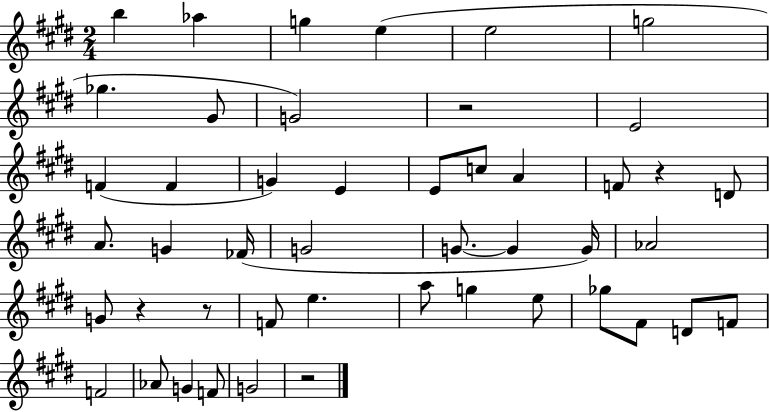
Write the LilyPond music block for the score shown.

{
  \clef treble
  \numericTimeSignature
  \time 2/4
  \key e \major
  b''4 aes''4 | g''4 e''4( | e''2 | g''2 | \break ges''4. gis'8 | g'2) | r2 | e'2 | \break f'4( f'4 | g'4) e'4 | e'8 c''8 a'4 | f'8 r4 d'8 | \break a'8. g'4 fes'16( | g'2 | g'8.~ g'4 g'16) | aes'2 | \break g'8 r4 r8 | f'8 e''4. | a''8 g''4 e''8 | ges''8 fis'8 d'8 f'8 | \break f'2 | aes'8 g'4 f'8 | g'2 | r2 | \break \bar "|."
}